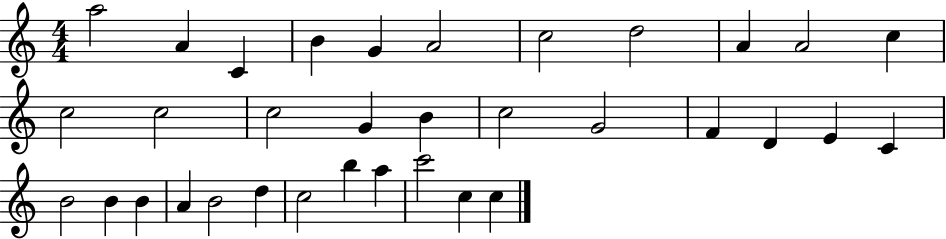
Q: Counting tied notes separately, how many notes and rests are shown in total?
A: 34